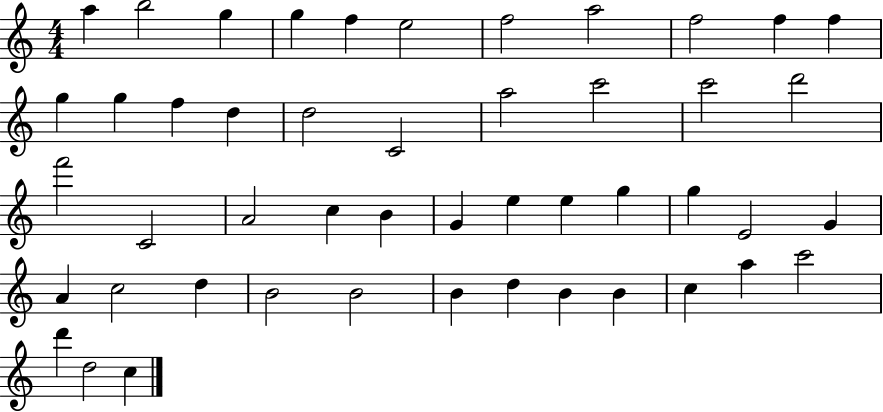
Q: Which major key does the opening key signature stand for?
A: C major